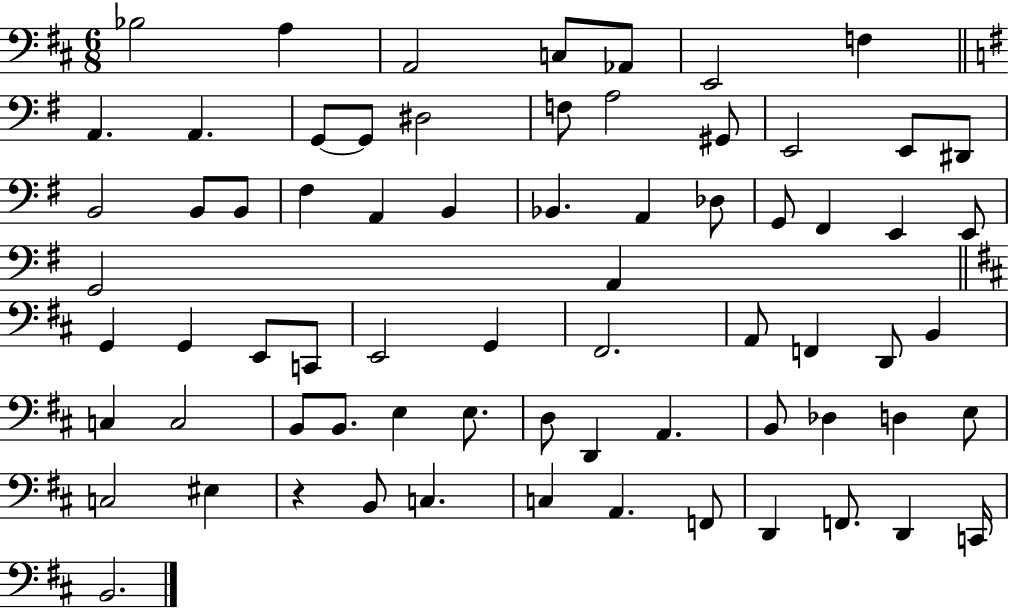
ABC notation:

X:1
T:
M:6/8
L:1/8
K:D clef=bass
_B,4 A,2 | A,,4 =C, _A,, | E,,4 =F,2 ||
K:G clef=bass
A,,3 A,,3 | G,,- G,, ^D,4 | =F, A,4 ^G,, | E,,4 E,, ^D,, |
B,,4 B,, B,, | F,2 A,,2 B,,2 | _B,,3 A,,2 _D, | G,, F,,2 E,,2 E,, |
G,,4 A,,2 ||
K:D clef=bass
G,,2 G,,2 E,, =C,, | E,,4 G,,2 | F,,6 | A,, =F,,2 D,, B,,2 |
=C,2 =C,4 | B,, B,,3/2 E,2 E,3/2 | D, D,,2 A,,3 | B,, _D,2 =D,2 E, |
=C,4 ^E,2 | z2 B,, =C,3 | =C,2 A,,3 =F,, | D,,2 =F,,3/2 D,,2 =C,,/2 |
B,,6 |]